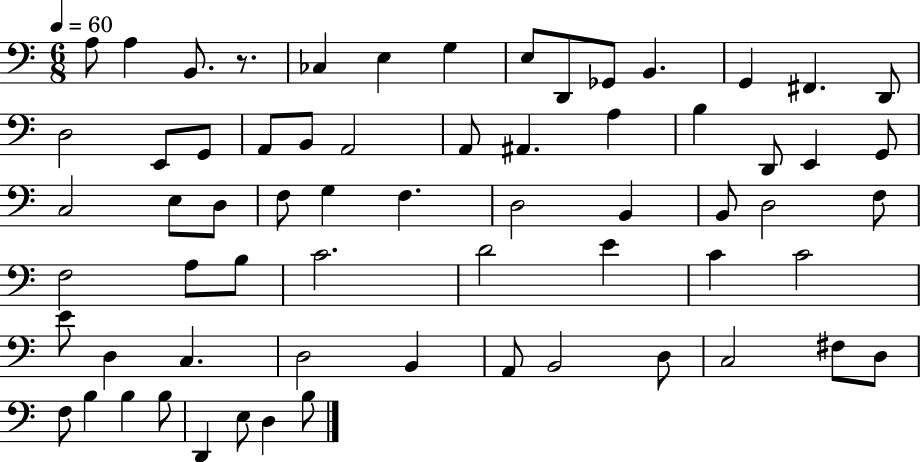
X:1
T:
M:6/8
L:1/8
Q:1/4=60
K:C clef=bass
A, A,2 B,,3/2 z3/2 | _C,2 E,2 G,2 | E, D,, _G,, B,,3 | G,,2 ^F,,3 D,, |
D,4 E,, G,, | A,, B,, A,,4 | A,, ^A,,3 =A,2 | B,2 D,, E,,2 G,, |
C,4 E, D, | F, G,2 F,3 | D,4 B,,2 | B,, D,4 F, |
F,4 A, B, | C6 | D4 E2 | C2 C4 |
E D,2 C,3 | D,4 B,,2 | A,, B,,4 D, | C,4 ^F, D, |
F, B,2 B,2 B, | D,,2 E, D,2 B, |]